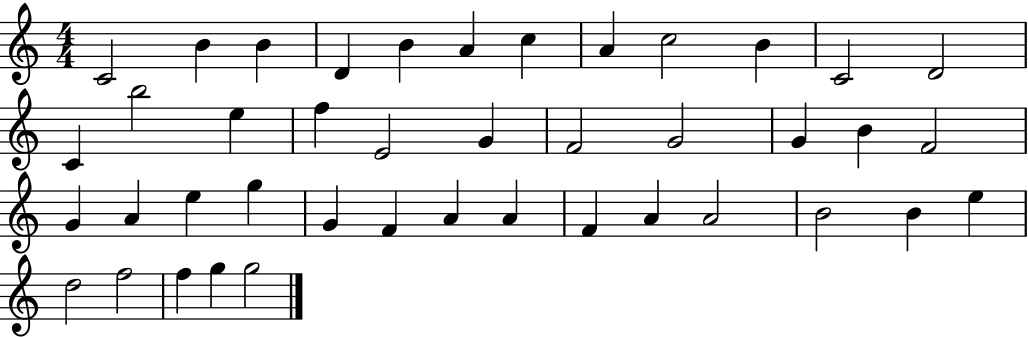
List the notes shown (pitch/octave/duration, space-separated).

C4/h B4/q B4/q D4/q B4/q A4/q C5/q A4/q C5/h B4/q C4/h D4/h C4/q B5/h E5/q F5/q E4/h G4/q F4/h G4/h G4/q B4/q F4/h G4/q A4/q E5/q G5/q G4/q F4/q A4/q A4/q F4/q A4/q A4/h B4/h B4/q E5/q D5/h F5/h F5/q G5/q G5/h